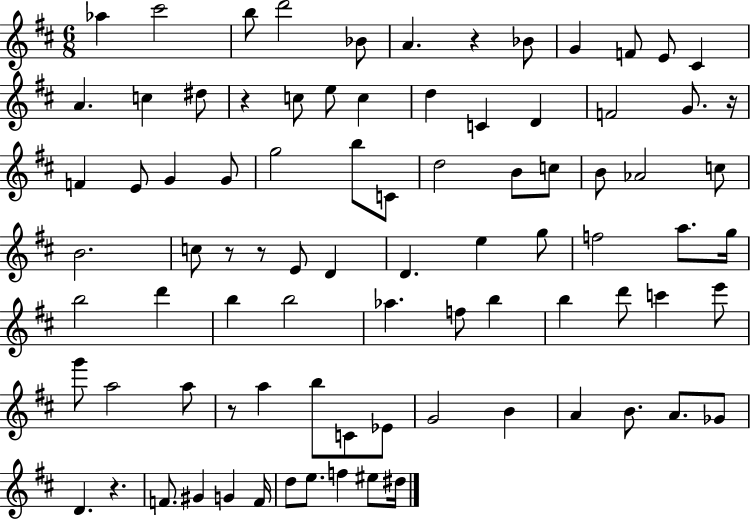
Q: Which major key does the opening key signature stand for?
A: D major